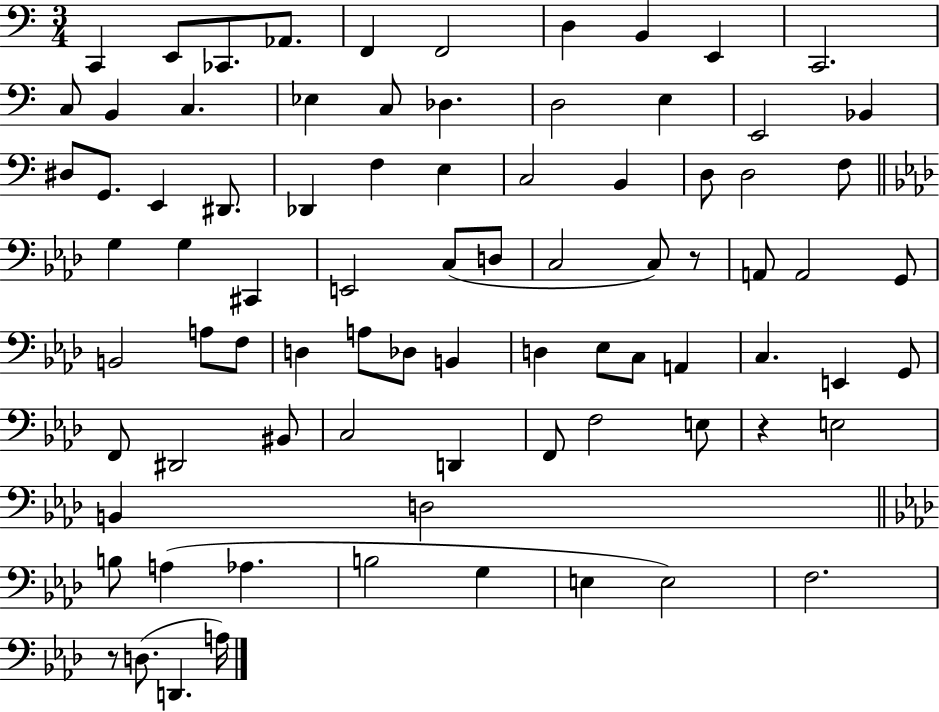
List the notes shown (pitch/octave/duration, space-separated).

C2/q E2/e Cb2/e. Ab2/e. F2/q F2/h D3/q B2/q E2/q C2/h. C3/e B2/q C3/q. Eb3/q C3/e Db3/q. D3/h E3/q E2/h Bb2/q D#3/e G2/e. E2/q D#2/e. Db2/q F3/q E3/q C3/h B2/q D3/e D3/h F3/e G3/q G3/q C#2/q E2/h C3/e D3/e C3/h C3/e R/e A2/e A2/h G2/e B2/h A3/e F3/e D3/q A3/e Db3/e B2/q D3/q Eb3/e C3/e A2/q C3/q. E2/q G2/e F2/e D#2/h B#2/e C3/h D2/q F2/e F3/h E3/e R/q E3/h B2/q D3/h B3/e A3/q Ab3/q. B3/h G3/q E3/q E3/h F3/h. R/e D3/e. D2/q. A3/s